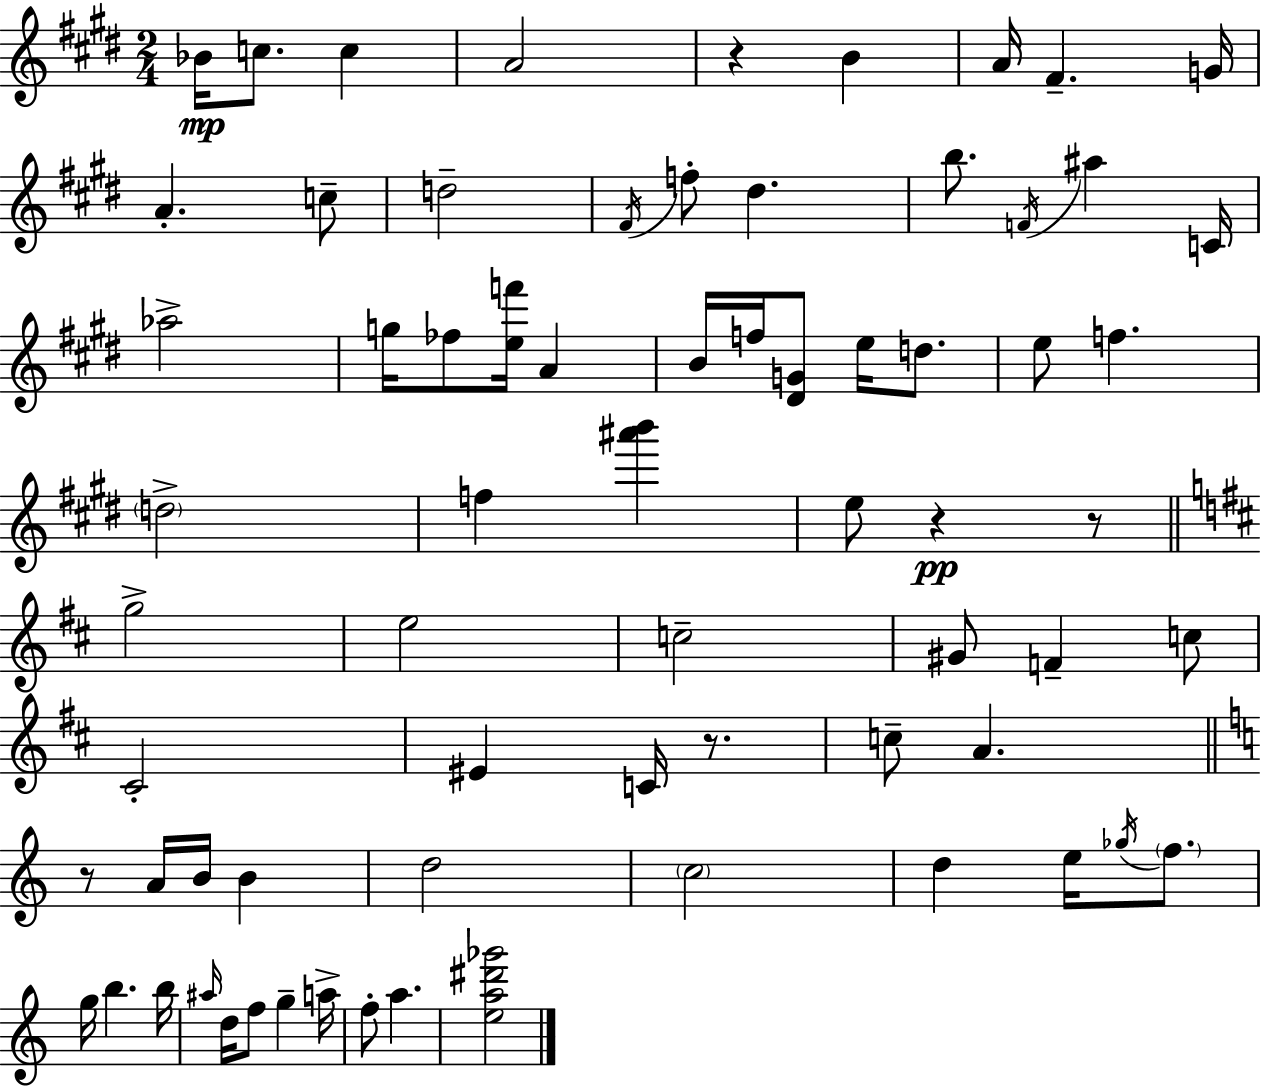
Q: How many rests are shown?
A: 5